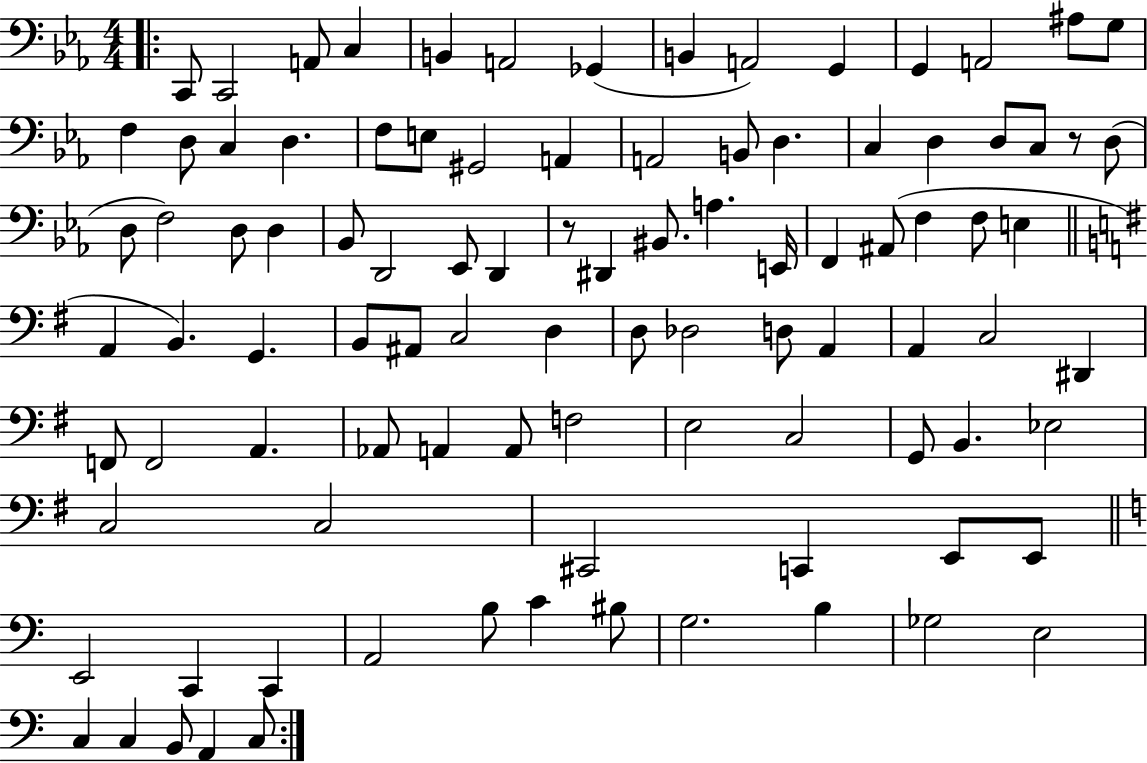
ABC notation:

X:1
T:
M:4/4
L:1/8
K:Eb clef=bass
|: C,, C,,4 =A,, C,2 | =B,,2 =A,,4 (_G,,2 | =B,,2 =A,,4) G,,2 | G,,2 =A,,4 ^A, G, |
F,2 D, C,2 D,3 | F, =E, ^G,,4 =A,,2 | =A,,4 =B,, D,3 | C,2 D,2 D, C, z (D, |
D, F,4) D, D,2 | B,, D,,4 E,, D,,2 | z ^D,,2 ^B,,3/2 =A,3 =E,,/2 | F,,2 (^A,, F,2 F, =E,2 ||
K:Em clef=bass
A,,2 B,,3) G,,3 | B,, ^A,, C,4 D,2 | D, _D,4 =D, A,,2 | A,,2 C,4 ^D,,2 |
=F,, =F,,4 A,,3 | _A,, =A,,2 =A,, =F,4 | E,4 C,4 | G,, B,,3 _E,4 |
C,4 C,4 | ^C,,4 =C,,2 E,, E,, ||
K:C clef=bass
E,,4 C,,2 C,,2 | A,,4 B, C2 ^B, | G,6 B,2 | _G,4 E,4 |
C,2 C,2 B,, A,,2 C, :|